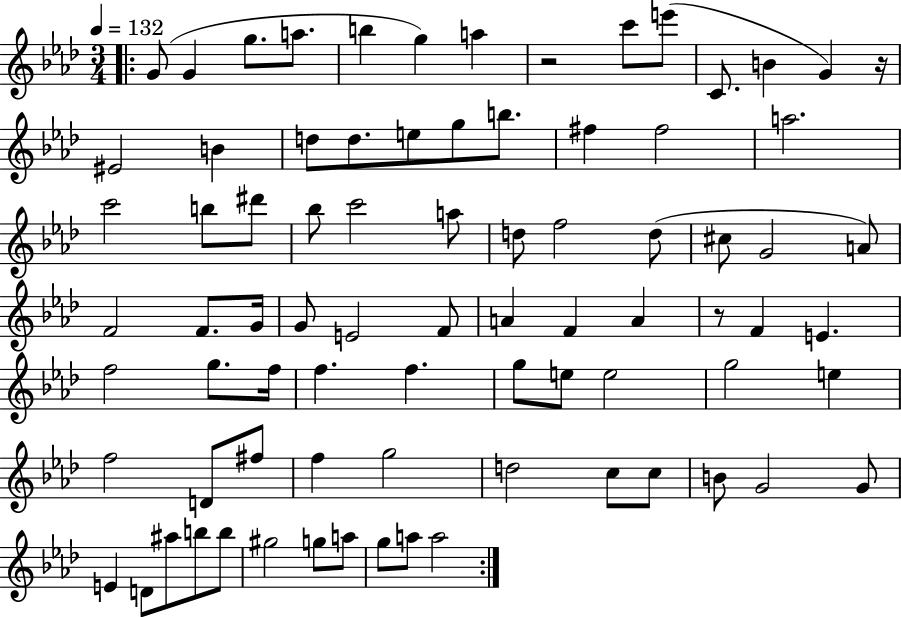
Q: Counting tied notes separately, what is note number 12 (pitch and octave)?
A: G4